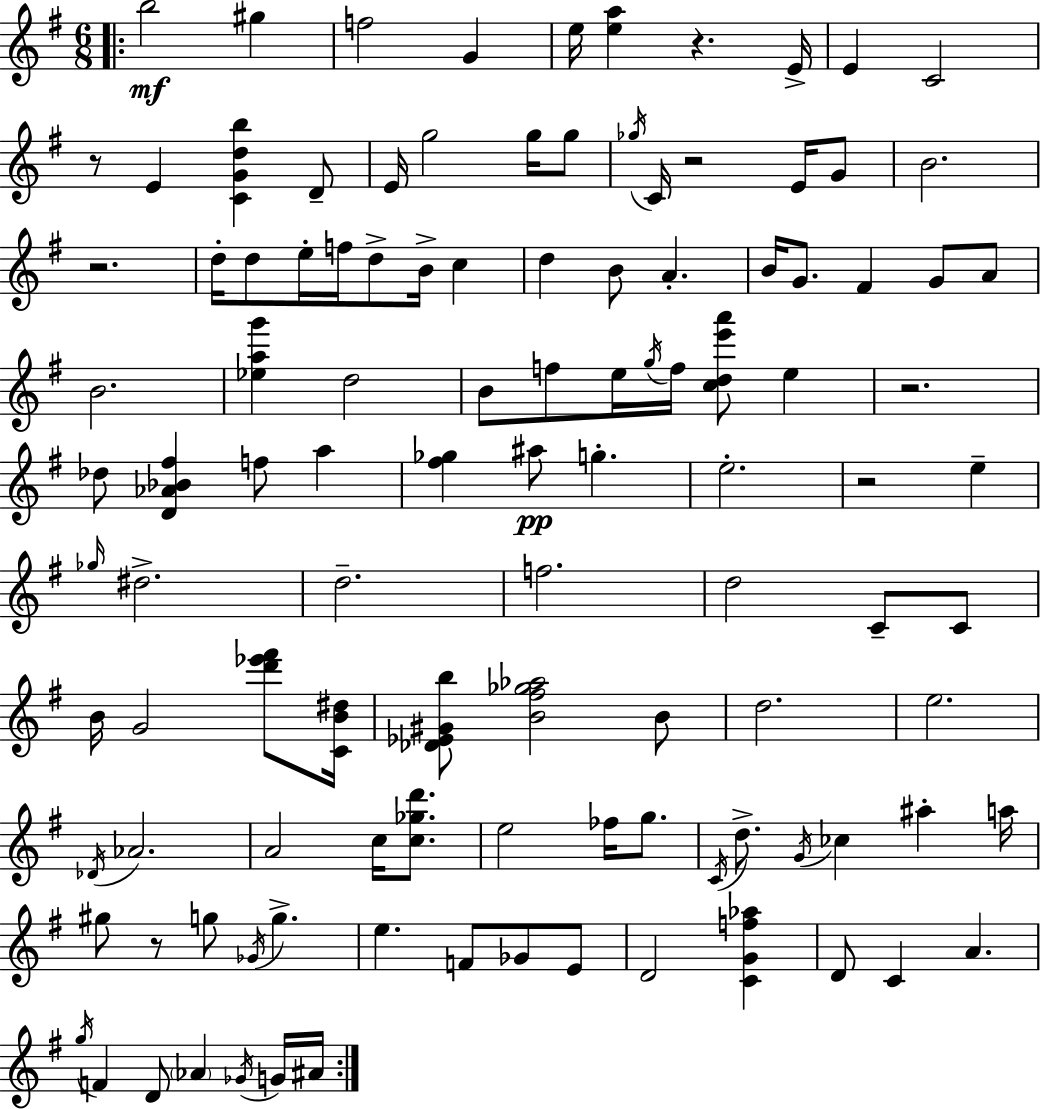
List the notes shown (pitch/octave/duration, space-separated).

B5/h G#5/q F5/h G4/q E5/s [E5,A5]/q R/q. E4/s E4/q C4/h R/e E4/q [C4,G4,D5,B5]/q D4/e E4/s G5/h G5/s G5/e {Gb5/s} C4/s R/h E4/s G4/e B4/h. R/h. D5/s D5/e E5/s F5/s D5/e B4/s C5/q D5/q B4/e A4/q. B4/s G4/e. F#4/q G4/e A4/e B4/h. [Eb5,A5,G6]/q D5/h B4/e F5/e E5/s {G5/s} F5/s [C5,D5,E6,A6]/e E5/q R/h. Db5/e [D4,Ab4,Bb4,F#5]/q F5/e A5/q [F#5,Gb5]/q A#5/e G5/q. E5/h. R/h E5/q {Gb5/s} D#5/h. D5/h. F5/h. D5/h C4/e C4/e B4/s G4/h [D6,Eb6,F#6]/e [C4,B4,D#5]/s [Db4,Eb4,G#4,B5]/e [B4,F#5,Gb5,Ab5]/h B4/e D5/h. E5/h. {Db4/s} Ab4/h. A4/h C5/s [C5,Gb5,D6]/e. E5/h Fb5/s G5/e. {C4/s} D5/e. {G4/s} Cb5/q A#5/q A5/s G#5/e R/e G5/e {Gb4/s} G5/q. E5/q. F4/e Gb4/e E4/e D4/h [C4,G4,F5,Ab5]/q D4/e C4/q A4/q. {G5/s} F4/q D4/e Ab4/q {Gb4/s} G4/s A#4/s